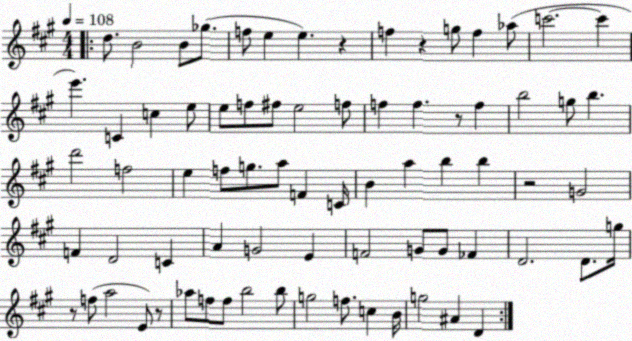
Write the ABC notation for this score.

X:1
T:
M:4/4
L:1/8
Q:1/4=108
K:A
|: d3/2 B4 B (_g3/2 | =f e2 e3) z2 | =f2 z2 =g =f2 (_a | =c'6- =c'2 |
e'3) =C2 =c2 e | e =f ^f e4 =f | =f2 =f3 z =f2 | b4 =g b3 |
d'4 =f4 | e2 =f =g3/2 a =F2 =C/2 | B2 a2 b2 b2 | z4 =G4 |
=F2 D4 =C2 | A2 =G4 E2 | =F4 =G =G _F2 | D6 D3/2 =g/2 |
z (=f a4 E) z | _a =f =f b4 b | =g4 =f3/2 =c2 B/2 | =g4 ^A2 D2 :|